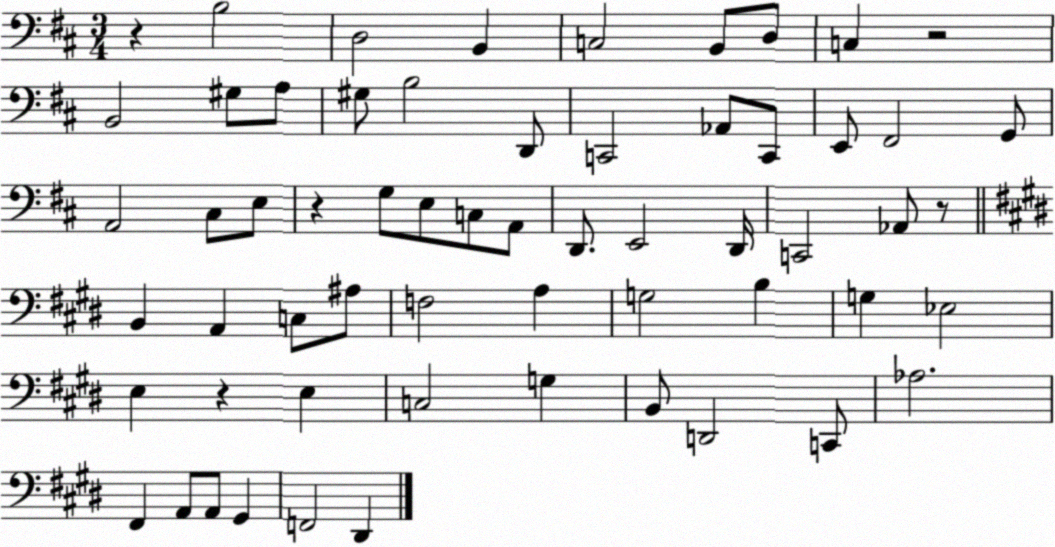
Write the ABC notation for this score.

X:1
T:
M:3/4
L:1/8
K:D clef=bass
z2 B,4 | D,4 B,,2 | =C,4 B,, D, | =C,2 z4 |
B,,4 ^G, A, | ^G, B,4 D,, | =C,,4 _A,, =C,, | E,, F,,4 G,, |
A,,4 C, E, | z2 G, E, =C, A,, | D,,3/2 E,,4 D,,/2 | =C,,4 _A,, z ||
K:E clef=bass
B,,2 A,,2 =C, ^A, | =F,4 A,2 | =G,4 B,2 | =G,2 _E,4 |
E,2 z2 E,2 | =C,4 =G,2 | B,, =D,,4 =C,, | _A,6 |
F,,2 A,, A,, G,,2 | =F,,4 D,,2 |]